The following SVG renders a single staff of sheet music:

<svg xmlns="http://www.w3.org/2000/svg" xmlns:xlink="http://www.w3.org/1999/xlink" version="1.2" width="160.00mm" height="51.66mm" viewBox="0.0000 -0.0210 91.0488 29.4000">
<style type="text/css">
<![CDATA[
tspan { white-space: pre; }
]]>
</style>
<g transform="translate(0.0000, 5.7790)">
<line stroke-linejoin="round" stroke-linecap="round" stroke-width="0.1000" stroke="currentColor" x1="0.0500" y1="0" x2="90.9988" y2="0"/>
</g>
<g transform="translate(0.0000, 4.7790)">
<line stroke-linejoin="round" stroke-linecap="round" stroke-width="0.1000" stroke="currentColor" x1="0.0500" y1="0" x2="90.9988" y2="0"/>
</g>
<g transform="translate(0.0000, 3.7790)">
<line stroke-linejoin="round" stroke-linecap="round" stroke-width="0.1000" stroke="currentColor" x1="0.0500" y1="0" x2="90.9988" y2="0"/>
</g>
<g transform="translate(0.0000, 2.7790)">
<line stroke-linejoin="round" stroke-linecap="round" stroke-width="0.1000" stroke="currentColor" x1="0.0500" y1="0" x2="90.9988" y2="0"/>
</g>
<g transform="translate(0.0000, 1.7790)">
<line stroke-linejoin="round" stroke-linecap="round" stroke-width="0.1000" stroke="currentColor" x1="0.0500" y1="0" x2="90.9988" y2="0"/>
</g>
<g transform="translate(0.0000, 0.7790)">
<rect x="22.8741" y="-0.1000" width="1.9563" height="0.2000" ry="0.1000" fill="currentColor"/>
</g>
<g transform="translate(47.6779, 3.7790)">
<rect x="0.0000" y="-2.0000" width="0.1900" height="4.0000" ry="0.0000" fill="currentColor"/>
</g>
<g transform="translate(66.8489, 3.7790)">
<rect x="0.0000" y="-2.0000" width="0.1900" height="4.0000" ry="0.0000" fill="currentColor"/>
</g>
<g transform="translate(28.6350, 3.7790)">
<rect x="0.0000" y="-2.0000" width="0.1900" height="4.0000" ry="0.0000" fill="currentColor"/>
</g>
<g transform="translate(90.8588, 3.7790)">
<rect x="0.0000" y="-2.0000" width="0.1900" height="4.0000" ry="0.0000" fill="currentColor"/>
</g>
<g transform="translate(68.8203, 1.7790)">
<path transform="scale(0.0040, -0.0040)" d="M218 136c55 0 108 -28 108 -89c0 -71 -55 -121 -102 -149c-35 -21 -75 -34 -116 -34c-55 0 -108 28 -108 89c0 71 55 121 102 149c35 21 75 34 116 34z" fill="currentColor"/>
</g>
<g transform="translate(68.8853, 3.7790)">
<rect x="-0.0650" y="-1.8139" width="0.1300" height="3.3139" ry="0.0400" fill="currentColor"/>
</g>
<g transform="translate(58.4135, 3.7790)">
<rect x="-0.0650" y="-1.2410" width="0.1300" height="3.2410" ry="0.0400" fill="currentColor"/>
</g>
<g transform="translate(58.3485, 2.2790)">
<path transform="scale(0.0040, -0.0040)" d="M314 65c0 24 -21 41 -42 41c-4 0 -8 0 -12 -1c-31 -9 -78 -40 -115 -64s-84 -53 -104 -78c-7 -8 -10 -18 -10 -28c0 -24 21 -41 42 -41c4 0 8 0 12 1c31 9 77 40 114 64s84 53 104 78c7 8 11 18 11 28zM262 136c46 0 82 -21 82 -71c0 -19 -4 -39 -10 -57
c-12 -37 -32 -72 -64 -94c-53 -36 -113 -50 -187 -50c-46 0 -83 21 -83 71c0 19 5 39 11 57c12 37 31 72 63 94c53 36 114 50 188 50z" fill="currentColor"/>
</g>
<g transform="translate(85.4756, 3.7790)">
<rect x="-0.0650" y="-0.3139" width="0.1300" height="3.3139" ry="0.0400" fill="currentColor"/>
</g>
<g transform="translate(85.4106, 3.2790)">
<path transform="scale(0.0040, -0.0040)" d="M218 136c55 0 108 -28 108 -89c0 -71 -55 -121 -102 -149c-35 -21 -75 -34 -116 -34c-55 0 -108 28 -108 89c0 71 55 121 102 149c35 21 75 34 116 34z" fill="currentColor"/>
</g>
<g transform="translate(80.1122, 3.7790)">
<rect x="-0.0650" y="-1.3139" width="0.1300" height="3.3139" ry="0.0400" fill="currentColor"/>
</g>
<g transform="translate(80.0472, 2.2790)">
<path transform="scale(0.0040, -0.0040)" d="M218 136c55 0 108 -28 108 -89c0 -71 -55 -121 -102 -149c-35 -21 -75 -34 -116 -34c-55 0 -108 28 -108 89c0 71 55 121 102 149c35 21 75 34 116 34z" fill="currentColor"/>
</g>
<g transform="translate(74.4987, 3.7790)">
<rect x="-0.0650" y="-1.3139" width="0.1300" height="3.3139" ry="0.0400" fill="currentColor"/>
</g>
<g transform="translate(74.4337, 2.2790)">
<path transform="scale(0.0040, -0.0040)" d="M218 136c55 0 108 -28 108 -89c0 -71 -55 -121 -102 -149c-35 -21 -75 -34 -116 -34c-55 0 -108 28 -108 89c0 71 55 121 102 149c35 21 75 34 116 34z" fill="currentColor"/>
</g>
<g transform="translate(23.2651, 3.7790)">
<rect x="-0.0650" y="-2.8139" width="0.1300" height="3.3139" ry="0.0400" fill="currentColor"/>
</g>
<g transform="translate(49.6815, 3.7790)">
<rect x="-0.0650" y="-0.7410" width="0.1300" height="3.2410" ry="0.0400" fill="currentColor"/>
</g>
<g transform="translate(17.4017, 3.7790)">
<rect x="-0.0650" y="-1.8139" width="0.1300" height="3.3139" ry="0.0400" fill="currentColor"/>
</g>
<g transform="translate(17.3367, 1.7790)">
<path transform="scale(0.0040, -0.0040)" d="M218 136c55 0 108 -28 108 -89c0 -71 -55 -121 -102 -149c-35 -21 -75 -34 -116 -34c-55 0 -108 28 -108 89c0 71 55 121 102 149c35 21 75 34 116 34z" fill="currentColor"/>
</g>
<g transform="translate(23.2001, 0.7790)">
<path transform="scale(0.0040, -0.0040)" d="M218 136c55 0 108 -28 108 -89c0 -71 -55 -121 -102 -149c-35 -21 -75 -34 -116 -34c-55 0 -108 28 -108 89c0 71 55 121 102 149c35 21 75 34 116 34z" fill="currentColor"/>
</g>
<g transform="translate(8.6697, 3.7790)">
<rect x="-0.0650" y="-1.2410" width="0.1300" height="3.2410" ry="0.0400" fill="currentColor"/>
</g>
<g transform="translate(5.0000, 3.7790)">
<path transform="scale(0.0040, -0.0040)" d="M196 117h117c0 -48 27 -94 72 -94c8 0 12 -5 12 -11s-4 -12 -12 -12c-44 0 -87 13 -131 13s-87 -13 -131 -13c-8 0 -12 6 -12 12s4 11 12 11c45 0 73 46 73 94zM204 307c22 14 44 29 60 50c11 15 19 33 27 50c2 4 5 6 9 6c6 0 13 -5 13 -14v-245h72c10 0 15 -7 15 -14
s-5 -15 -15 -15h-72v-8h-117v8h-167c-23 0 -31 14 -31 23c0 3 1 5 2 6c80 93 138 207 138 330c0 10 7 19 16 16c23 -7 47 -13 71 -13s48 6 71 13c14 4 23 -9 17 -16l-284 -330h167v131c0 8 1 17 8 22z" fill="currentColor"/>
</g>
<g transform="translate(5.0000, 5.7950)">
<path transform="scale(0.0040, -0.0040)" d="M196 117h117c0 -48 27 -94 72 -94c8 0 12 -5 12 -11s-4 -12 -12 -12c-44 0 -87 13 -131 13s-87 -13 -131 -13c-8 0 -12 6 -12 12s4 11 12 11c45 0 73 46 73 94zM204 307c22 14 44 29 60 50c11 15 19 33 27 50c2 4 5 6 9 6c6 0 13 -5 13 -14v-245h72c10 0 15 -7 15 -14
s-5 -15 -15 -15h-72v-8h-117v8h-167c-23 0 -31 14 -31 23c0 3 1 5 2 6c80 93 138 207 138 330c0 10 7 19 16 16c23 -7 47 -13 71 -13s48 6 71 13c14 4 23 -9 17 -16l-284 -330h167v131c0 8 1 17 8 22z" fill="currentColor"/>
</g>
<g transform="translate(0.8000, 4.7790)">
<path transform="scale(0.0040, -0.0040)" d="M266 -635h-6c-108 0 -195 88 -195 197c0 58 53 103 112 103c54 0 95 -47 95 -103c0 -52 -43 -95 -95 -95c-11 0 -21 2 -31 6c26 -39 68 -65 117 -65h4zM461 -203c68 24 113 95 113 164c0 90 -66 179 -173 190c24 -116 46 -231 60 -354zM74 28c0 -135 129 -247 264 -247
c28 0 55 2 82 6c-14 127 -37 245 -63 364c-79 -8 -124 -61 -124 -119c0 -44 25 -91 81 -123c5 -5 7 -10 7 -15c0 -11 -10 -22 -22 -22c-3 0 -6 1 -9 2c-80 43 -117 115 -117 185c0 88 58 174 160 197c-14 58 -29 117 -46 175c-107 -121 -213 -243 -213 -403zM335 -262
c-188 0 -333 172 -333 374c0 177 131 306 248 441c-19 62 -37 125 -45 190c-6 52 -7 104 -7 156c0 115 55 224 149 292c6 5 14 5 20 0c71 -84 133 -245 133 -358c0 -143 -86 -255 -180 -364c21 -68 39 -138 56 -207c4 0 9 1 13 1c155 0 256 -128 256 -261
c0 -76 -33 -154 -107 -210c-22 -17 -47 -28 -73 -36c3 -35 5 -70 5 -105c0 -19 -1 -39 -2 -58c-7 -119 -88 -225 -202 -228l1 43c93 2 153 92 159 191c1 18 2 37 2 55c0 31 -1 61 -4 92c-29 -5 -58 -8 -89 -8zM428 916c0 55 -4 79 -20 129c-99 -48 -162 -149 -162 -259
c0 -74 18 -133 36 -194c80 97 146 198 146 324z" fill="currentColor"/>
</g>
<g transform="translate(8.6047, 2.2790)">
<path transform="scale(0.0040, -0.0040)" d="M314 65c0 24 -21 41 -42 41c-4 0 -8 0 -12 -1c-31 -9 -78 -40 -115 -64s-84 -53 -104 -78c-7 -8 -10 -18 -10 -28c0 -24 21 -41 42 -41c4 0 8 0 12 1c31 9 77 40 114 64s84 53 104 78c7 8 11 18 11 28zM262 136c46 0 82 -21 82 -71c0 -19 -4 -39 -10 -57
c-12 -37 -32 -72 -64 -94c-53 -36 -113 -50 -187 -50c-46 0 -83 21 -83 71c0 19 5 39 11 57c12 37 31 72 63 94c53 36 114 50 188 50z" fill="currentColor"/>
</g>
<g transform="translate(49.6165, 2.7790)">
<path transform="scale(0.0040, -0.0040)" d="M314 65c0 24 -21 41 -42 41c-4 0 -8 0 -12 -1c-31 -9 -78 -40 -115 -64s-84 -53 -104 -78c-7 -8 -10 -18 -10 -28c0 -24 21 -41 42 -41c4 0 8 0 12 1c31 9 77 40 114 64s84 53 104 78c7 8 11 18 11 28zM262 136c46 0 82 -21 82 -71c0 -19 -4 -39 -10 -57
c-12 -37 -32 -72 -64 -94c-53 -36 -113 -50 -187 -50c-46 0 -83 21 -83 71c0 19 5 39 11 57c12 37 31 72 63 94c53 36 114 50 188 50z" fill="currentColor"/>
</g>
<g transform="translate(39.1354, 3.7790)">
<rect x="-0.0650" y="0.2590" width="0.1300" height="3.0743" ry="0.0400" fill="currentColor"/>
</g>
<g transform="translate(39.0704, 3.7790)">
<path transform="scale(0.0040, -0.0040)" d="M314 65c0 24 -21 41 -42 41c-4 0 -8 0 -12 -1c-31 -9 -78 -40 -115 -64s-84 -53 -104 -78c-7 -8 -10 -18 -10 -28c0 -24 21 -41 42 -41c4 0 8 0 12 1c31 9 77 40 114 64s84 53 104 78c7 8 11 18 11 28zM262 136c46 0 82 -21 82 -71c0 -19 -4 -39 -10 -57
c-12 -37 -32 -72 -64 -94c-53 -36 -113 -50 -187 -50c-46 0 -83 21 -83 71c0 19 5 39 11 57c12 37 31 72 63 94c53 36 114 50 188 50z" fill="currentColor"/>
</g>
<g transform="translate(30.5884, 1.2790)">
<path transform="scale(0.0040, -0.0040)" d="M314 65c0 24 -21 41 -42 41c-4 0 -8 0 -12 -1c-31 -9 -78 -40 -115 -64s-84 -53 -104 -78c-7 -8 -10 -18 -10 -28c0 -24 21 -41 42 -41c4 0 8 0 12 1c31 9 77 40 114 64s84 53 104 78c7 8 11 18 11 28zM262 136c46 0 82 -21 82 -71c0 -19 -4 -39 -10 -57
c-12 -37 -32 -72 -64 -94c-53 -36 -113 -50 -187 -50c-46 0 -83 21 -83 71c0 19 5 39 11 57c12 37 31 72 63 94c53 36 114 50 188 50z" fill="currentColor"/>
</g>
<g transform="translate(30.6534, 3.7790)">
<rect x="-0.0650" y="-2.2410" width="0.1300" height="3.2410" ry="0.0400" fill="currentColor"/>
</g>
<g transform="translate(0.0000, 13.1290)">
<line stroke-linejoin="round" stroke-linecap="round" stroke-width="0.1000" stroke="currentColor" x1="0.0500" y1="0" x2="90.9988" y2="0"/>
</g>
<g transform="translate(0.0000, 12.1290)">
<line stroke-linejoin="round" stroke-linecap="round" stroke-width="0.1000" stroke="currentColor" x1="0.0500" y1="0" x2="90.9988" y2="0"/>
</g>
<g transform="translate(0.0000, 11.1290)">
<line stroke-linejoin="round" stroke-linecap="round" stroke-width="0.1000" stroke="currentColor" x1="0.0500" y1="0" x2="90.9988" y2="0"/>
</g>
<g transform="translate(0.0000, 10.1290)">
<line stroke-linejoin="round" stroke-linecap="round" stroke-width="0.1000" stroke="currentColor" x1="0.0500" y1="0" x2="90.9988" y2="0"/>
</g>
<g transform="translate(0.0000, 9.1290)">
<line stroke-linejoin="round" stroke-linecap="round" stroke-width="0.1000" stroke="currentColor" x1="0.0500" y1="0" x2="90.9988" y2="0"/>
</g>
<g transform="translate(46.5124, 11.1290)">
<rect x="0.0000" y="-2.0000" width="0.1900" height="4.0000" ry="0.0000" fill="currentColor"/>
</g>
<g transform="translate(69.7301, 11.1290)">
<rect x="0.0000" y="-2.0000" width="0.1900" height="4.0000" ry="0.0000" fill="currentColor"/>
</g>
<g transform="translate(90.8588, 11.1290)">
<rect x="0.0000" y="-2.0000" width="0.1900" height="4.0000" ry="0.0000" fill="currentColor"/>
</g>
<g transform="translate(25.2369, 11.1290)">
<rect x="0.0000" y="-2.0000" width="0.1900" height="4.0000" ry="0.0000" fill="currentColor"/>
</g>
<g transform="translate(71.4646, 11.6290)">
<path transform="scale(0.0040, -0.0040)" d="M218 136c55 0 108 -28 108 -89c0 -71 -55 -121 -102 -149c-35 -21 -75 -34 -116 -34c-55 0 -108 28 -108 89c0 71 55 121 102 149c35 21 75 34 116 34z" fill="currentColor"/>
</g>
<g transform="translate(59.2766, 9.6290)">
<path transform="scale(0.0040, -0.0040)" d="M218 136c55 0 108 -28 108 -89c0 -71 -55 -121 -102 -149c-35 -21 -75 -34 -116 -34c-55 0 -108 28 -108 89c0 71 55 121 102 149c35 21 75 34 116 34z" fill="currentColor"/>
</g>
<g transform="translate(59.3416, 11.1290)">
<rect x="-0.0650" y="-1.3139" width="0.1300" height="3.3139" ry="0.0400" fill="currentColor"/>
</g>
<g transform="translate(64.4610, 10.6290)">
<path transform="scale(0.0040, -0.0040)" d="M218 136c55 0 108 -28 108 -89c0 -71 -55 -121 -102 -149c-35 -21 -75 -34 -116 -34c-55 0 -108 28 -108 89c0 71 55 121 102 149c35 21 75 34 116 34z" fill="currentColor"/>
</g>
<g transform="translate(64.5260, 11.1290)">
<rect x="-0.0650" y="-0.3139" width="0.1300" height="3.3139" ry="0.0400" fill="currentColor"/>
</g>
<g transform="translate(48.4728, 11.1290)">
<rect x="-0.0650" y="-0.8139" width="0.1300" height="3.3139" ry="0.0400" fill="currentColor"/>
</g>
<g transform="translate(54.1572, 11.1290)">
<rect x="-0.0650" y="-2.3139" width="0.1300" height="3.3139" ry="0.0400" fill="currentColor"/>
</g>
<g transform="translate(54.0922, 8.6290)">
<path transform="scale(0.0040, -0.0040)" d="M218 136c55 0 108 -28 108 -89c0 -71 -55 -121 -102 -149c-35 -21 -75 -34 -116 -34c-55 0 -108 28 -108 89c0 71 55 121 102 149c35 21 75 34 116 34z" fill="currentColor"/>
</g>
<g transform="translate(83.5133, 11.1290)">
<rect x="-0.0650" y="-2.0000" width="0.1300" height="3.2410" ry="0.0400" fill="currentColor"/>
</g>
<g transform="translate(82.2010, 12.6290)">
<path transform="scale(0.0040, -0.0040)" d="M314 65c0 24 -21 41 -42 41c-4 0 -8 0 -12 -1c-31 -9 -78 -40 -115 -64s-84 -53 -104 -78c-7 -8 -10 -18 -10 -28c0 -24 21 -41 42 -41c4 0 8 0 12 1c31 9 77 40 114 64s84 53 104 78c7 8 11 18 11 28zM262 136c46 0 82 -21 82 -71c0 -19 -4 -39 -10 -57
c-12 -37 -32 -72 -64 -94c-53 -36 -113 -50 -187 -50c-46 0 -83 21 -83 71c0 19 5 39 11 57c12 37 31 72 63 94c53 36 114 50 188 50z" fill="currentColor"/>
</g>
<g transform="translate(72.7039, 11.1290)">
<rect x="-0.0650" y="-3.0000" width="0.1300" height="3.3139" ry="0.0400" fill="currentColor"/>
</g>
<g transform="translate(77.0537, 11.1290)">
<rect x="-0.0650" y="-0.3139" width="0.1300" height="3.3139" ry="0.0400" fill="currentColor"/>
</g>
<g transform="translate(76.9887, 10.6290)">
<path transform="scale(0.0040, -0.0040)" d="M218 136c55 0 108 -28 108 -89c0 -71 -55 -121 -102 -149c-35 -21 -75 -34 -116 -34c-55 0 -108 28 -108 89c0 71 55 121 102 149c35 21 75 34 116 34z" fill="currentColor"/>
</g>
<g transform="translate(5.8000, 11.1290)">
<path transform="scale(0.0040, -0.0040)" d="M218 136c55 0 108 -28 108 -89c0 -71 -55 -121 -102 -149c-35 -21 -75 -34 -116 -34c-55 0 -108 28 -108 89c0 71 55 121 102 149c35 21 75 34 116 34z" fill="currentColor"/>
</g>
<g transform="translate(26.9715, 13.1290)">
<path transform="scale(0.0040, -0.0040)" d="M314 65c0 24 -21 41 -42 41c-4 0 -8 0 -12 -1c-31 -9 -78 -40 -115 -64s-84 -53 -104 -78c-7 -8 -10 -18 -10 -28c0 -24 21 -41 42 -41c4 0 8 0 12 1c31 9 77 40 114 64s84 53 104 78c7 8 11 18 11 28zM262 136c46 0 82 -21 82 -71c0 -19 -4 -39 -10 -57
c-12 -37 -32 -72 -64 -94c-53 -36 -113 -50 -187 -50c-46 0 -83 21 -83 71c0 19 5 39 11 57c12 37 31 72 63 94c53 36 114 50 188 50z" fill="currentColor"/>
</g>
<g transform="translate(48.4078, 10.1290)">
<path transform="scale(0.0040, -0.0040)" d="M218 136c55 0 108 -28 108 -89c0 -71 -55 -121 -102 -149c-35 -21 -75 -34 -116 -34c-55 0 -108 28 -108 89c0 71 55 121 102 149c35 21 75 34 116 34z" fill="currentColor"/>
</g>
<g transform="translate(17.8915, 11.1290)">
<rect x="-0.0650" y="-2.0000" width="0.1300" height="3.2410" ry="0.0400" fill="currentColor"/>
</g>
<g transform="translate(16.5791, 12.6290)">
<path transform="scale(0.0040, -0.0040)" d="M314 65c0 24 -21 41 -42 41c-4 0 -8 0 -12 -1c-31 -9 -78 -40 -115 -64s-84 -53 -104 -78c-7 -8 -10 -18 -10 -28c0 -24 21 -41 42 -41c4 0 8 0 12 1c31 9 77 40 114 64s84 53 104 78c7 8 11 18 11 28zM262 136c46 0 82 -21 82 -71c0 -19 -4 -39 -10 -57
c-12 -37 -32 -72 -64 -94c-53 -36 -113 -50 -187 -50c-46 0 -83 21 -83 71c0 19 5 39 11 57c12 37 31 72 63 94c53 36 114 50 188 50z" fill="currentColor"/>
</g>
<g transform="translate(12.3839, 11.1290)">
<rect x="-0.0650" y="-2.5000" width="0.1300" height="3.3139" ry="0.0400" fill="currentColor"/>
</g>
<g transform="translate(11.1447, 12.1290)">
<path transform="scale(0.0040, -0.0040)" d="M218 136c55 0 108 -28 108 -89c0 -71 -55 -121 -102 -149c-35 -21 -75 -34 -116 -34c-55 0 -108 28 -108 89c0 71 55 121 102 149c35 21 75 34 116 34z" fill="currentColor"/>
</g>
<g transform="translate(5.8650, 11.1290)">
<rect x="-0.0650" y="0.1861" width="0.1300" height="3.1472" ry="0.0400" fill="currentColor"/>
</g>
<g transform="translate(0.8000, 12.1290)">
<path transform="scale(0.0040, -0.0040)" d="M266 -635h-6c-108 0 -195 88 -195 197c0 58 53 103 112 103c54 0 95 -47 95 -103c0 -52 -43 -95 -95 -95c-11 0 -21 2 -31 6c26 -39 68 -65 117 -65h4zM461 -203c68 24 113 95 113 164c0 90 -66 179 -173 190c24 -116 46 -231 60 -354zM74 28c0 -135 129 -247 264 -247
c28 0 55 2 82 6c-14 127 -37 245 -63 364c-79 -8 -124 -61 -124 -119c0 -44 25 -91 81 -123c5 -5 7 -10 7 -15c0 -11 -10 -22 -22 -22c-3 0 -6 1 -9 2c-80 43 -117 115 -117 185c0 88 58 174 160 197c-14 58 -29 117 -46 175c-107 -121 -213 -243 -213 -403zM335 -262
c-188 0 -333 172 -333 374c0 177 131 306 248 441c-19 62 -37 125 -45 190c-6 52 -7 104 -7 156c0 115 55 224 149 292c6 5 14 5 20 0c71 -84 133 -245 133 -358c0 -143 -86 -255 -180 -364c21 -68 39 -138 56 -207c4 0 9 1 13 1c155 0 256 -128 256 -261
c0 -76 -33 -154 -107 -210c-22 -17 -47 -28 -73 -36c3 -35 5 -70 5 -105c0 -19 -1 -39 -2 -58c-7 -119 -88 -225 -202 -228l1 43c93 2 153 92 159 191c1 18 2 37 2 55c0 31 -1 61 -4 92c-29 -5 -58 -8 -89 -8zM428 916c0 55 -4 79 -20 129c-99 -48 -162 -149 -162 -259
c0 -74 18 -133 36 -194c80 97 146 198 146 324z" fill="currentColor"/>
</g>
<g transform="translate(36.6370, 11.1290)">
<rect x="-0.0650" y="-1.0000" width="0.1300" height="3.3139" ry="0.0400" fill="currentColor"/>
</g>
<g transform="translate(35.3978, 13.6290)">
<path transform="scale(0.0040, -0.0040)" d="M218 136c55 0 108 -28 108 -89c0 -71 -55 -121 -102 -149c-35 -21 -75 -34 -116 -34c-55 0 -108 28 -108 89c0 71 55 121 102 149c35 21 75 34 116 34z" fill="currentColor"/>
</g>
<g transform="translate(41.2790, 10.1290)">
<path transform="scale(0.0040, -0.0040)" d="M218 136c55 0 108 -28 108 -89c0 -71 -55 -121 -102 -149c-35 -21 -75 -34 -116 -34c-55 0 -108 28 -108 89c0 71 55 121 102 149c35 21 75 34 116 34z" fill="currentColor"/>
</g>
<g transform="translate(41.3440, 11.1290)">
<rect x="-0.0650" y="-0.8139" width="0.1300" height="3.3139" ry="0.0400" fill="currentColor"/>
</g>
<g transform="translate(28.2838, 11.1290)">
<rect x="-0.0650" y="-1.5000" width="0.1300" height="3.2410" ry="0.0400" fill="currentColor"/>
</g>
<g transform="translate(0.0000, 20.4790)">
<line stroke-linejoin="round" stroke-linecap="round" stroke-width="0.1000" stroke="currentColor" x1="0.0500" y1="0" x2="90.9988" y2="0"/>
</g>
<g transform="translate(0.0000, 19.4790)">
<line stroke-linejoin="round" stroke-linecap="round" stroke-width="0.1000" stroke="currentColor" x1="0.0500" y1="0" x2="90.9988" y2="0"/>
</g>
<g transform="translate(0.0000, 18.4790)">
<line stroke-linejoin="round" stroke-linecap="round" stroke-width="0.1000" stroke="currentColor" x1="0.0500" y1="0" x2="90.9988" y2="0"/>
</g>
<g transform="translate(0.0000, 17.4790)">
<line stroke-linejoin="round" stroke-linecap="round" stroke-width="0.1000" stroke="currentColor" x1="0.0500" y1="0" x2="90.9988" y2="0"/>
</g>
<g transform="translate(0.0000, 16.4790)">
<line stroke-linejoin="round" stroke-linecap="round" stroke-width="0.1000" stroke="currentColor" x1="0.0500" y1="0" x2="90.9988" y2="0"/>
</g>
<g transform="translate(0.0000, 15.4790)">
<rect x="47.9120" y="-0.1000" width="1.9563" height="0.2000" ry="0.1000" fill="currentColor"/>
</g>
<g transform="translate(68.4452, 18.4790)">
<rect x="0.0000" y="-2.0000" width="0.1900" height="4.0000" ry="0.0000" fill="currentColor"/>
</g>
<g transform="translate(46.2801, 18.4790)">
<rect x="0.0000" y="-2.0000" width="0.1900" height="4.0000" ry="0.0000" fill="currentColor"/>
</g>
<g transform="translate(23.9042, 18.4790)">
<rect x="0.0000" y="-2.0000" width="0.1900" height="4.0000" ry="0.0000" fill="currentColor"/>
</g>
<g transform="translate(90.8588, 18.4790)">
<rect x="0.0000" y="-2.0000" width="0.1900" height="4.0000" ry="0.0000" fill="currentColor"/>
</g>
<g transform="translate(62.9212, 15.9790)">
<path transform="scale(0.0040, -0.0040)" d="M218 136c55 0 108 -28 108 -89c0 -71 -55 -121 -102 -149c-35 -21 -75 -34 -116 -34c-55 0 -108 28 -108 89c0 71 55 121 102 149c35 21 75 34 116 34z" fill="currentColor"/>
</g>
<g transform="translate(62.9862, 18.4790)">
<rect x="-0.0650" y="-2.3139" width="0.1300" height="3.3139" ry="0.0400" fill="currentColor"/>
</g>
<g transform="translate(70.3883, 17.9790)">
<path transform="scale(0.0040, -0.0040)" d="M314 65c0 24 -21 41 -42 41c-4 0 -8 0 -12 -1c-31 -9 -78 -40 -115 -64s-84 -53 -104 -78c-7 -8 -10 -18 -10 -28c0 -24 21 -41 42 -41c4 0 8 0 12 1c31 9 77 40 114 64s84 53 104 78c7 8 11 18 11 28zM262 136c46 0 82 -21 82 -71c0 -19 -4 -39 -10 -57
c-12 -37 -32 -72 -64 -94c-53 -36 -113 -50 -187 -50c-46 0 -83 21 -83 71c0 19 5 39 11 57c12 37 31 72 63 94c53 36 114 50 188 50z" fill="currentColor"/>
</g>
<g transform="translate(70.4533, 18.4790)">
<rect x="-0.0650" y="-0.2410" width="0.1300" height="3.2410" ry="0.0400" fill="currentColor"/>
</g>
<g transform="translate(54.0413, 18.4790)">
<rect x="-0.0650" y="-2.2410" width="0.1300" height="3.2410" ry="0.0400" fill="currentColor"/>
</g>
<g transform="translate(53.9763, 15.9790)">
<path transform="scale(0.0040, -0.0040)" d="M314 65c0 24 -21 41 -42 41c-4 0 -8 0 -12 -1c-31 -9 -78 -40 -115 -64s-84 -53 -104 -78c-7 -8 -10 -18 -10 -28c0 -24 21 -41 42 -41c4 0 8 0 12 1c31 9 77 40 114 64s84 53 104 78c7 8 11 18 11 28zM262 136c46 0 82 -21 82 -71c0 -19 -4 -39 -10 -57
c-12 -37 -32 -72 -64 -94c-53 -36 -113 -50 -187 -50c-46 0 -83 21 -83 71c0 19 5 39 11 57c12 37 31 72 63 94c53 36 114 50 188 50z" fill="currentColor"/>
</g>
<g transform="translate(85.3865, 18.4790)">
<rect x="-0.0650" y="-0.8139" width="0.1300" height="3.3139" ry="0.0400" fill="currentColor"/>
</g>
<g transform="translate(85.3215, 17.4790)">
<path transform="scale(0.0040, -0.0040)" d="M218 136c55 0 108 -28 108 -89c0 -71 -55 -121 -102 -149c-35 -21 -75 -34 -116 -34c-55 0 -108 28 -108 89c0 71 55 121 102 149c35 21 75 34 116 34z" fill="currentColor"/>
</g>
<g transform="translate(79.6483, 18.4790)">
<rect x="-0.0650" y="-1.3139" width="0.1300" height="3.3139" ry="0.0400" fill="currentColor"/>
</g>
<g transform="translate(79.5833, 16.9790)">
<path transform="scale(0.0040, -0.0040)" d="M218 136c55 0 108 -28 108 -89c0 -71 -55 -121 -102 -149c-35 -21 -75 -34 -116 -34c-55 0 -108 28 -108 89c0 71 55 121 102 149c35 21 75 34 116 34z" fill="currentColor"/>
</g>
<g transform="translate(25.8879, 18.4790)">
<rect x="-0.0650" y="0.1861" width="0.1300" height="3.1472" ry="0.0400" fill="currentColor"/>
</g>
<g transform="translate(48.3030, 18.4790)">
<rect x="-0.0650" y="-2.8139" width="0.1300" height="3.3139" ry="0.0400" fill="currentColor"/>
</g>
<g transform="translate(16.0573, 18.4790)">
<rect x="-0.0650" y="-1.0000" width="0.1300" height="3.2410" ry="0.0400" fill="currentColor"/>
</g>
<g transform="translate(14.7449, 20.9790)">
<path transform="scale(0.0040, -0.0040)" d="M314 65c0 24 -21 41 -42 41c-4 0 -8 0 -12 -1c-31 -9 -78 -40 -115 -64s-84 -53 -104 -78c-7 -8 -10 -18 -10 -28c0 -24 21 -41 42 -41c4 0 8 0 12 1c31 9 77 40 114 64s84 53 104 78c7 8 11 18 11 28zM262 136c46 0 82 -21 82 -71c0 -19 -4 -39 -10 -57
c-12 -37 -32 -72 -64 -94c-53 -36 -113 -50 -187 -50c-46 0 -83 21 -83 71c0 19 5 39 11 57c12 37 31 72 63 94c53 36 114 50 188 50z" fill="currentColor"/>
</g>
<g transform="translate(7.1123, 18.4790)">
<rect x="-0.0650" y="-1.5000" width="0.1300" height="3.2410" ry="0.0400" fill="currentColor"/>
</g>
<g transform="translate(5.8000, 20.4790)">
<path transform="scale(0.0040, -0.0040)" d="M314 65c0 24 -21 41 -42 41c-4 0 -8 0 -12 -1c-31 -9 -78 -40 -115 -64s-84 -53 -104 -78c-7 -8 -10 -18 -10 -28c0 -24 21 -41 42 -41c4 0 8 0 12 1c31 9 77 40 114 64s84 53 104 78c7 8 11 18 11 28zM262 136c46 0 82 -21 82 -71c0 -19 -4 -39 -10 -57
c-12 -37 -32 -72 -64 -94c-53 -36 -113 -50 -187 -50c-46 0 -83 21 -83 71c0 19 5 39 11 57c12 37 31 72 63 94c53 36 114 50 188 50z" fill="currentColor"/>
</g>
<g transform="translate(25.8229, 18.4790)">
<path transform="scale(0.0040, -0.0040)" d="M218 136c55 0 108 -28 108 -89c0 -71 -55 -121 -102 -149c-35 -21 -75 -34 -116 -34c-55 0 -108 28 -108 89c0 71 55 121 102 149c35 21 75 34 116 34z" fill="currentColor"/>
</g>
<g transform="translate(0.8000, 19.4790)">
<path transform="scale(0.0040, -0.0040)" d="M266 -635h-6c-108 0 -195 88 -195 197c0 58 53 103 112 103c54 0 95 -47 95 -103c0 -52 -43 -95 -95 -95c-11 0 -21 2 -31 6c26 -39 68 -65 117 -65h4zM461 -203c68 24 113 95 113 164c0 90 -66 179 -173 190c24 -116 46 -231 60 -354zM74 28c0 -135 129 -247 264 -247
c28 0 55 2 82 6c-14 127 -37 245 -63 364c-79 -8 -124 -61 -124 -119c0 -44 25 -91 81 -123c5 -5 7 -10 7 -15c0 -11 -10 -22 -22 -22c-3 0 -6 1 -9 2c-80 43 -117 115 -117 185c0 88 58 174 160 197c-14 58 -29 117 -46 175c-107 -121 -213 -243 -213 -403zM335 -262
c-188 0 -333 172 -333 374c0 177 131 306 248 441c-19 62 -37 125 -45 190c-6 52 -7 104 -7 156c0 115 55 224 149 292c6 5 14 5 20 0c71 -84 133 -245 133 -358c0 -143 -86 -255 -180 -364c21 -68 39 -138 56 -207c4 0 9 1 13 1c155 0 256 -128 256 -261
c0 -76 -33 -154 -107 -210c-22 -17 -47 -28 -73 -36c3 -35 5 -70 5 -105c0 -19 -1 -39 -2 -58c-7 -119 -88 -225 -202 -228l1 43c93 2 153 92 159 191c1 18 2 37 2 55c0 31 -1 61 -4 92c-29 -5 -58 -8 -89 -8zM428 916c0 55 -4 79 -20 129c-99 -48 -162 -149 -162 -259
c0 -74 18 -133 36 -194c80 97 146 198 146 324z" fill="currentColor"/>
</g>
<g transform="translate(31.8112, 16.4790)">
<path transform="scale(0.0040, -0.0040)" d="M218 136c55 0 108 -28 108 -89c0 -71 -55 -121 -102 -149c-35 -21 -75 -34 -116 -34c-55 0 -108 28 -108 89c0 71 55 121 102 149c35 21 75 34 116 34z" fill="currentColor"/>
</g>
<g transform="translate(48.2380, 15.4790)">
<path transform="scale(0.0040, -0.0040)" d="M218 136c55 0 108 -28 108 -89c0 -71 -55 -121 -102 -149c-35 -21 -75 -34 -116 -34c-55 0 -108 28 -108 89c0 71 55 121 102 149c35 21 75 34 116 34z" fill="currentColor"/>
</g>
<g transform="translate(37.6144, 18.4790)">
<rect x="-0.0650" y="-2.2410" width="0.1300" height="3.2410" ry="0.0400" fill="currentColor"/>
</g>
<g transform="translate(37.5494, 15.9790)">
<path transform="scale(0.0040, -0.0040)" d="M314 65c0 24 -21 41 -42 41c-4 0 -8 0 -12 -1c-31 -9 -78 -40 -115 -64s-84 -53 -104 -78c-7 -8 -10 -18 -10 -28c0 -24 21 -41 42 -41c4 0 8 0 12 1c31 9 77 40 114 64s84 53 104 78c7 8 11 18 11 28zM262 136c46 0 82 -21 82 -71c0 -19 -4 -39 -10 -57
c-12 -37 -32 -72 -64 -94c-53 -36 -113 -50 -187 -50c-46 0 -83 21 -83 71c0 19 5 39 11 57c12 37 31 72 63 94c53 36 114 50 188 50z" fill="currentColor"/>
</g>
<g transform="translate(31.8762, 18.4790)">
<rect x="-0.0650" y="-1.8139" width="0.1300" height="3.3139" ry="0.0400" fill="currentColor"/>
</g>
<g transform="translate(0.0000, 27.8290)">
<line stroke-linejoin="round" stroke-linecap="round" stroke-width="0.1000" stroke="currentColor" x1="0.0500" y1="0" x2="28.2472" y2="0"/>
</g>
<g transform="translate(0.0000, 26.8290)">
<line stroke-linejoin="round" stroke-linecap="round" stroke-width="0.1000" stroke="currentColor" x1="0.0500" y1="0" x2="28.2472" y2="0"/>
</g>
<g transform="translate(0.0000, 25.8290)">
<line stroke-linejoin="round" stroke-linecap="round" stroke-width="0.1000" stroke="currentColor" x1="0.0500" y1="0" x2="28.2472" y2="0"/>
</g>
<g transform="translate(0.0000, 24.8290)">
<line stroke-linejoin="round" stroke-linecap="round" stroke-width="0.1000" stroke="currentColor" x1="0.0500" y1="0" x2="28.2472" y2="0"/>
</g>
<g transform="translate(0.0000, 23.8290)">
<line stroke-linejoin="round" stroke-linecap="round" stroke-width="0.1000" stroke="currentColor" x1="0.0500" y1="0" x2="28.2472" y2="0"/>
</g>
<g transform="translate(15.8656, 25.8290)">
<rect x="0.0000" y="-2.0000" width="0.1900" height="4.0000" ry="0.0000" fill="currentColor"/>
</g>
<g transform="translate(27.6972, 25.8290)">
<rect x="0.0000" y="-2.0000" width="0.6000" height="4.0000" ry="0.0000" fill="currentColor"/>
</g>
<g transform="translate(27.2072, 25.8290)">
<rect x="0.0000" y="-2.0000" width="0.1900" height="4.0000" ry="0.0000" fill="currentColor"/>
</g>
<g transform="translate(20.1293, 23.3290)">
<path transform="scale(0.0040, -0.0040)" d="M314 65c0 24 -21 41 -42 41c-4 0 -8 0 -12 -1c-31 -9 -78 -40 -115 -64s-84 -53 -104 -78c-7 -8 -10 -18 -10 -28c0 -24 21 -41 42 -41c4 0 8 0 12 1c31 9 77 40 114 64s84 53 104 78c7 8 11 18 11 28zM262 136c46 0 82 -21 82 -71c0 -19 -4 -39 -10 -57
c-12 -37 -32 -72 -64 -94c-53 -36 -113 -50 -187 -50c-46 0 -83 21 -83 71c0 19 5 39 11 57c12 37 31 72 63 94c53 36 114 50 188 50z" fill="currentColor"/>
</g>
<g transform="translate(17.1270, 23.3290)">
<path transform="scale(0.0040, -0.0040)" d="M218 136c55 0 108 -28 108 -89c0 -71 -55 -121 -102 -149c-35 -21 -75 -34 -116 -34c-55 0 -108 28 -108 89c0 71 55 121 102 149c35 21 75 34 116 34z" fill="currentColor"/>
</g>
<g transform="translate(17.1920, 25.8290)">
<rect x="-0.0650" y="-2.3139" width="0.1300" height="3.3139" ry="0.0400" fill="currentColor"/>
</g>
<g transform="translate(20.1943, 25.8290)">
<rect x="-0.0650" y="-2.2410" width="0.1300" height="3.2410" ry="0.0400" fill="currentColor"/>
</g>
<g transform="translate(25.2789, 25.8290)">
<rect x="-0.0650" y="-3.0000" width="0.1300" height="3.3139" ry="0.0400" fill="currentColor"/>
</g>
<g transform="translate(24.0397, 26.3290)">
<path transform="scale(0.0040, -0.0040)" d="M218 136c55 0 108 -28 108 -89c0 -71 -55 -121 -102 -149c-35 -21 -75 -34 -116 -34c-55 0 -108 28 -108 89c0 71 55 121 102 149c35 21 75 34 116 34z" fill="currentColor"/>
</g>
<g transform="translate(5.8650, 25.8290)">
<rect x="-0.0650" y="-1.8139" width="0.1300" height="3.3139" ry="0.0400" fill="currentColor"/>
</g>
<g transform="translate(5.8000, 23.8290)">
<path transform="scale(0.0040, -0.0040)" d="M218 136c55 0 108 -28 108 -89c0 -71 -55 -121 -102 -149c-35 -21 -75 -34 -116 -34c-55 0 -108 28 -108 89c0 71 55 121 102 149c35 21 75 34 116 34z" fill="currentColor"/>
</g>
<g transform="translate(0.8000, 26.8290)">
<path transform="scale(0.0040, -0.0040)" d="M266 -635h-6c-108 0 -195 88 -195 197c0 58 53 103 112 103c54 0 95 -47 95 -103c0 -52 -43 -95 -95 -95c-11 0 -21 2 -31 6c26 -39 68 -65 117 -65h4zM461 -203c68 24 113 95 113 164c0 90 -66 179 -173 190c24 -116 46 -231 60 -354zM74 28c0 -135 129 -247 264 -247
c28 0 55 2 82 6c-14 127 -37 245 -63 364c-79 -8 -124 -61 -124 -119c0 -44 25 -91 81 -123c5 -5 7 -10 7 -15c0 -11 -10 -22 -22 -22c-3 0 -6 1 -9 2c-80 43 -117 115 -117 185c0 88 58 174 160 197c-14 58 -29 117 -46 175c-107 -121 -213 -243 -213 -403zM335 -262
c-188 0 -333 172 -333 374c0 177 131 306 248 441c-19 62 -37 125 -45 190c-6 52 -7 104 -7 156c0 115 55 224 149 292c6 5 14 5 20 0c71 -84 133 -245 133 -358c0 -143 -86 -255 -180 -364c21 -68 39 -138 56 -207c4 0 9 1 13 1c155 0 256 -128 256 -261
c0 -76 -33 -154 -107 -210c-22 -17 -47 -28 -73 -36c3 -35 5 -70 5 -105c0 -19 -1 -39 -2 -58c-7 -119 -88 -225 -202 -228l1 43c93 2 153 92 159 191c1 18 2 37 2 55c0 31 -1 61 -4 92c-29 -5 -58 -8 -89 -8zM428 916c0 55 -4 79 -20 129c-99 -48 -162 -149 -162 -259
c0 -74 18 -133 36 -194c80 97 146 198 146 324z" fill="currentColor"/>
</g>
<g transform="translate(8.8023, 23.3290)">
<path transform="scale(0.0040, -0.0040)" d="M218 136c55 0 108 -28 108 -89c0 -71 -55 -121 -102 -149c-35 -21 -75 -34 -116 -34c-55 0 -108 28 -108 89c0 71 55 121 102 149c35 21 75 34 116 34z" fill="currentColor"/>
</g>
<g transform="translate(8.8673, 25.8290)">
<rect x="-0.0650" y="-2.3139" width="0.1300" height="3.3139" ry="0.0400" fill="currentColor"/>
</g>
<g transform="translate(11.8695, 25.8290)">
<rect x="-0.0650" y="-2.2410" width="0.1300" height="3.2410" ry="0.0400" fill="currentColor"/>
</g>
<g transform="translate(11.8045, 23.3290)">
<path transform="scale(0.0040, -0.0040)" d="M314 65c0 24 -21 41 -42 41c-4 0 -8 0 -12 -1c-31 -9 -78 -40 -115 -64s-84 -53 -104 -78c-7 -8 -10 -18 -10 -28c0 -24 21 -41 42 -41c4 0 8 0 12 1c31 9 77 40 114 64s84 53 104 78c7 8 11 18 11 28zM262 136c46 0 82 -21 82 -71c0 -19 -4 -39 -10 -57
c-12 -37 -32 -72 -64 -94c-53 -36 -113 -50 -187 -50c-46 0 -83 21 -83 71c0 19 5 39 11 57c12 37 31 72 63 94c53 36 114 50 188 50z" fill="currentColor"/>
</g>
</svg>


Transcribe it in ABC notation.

X:1
T:
M:4/4
L:1/8
K:C
e4 f2 a2 | g4 B4 | d4 e4 | f2 e2 e2 c2 |
B2 G2 F4 | E4 D2 d2 | d2 g2 e2 c2 | A2 c2 F4 |
E4 D4 | B2 f2 g4 | a2 g4 g2 | c4 e2 d2 |
f2 g2 g4 | g2 g4 A2 |]